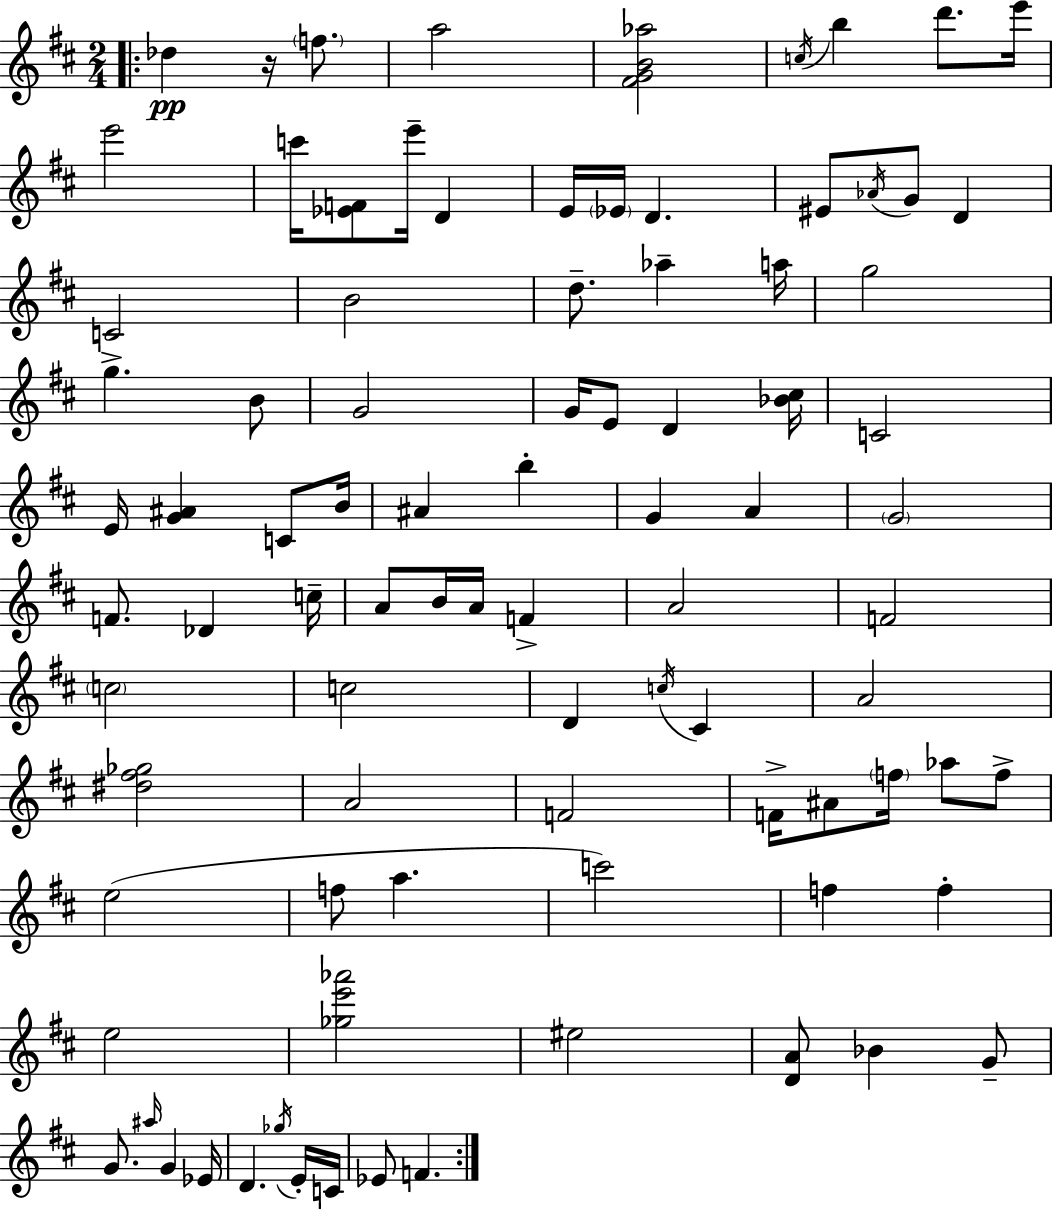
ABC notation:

X:1
T:
M:2/4
L:1/8
K:D
|: !pp!_d2 z/2 =f3/2 | a4 | [FGB_a]4 | {/=c/2} b2 d'3/2 e'/2 |
e'4 | =c'/2 [_E=F] !tenuto!=e'/2 D2 | E/2 _E/2 D3 | ^E {/_A/2} G D2 |
=C4 | B4 | !tenuto!d3/2 !tenuto!_a2 =a/2 | g4 |
!accent!g3 B | G4 | G/2 E D2 [_Bc]/2 | =C4 |
E/2 [G^A]2 =C B/2 | ^A2 .b2 | G2 A2 | G4 |
=F3/2 _D2 !tenuto!=c/2 | A B/2 A/2 !accent!=F2 | A4 | =F4 |
=c4 | =c4 | D2 {/=c/2} ^C2 | A4 |
[^df_g]4 | A4 | =F4 | !accent!=F/2 ^A =f/2 _a !accent!=f |
(e4 | =f a3 | =c'4) | =f2 .=f2 |
e4 | [_ge'_a']4 | ^e4 | [DA] _B2 !tenuto!G |
G3/2 {^a/2} G2 _E/2 | D3 {/_g/2} .E/2 =C/2 | _E =F3 :|